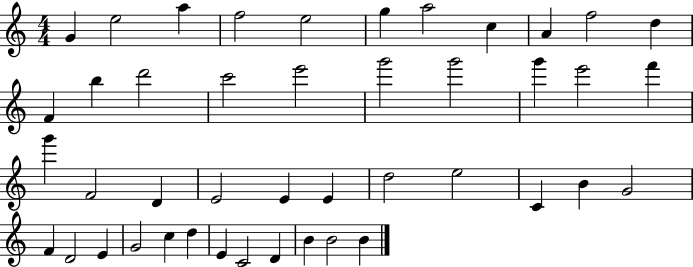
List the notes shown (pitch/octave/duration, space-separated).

G4/q E5/h A5/q F5/h E5/h G5/q A5/h C5/q A4/q F5/h D5/q F4/q B5/q D6/h C6/h E6/h G6/h G6/h G6/q E6/h F6/q G6/q F4/h D4/q E4/h E4/q E4/q D5/h E5/h C4/q B4/q G4/h F4/q D4/h E4/q G4/h C5/q D5/q E4/q C4/h D4/q B4/q B4/h B4/q